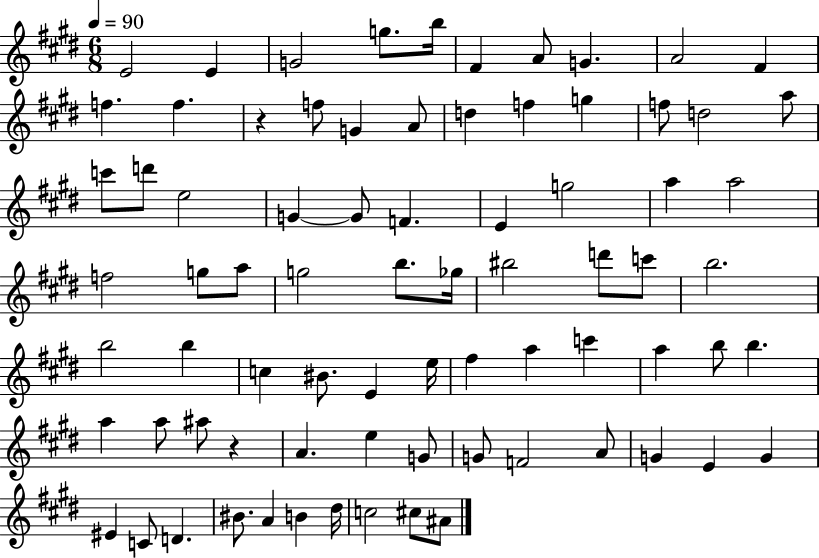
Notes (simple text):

E4/h E4/q G4/h G5/e. B5/s F#4/q A4/e G4/q. A4/h F#4/q F5/q. F5/q. R/q F5/e G4/q A4/e D5/q F5/q G5/q F5/e D5/h A5/e C6/e D6/e E5/h G4/q G4/e F4/q. E4/q G5/h A5/q A5/h F5/h G5/e A5/e G5/h B5/e. Gb5/s B#5/h D6/e C6/e B5/h. B5/h B5/q C5/q B#4/e. E4/q E5/s F#5/q A5/q C6/q A5/q B5/e B5/q. A5/q A5/e A#5/e R/q A4/q. E5/q G4/e G4/e F4/h A4/e G4/q E4/q G4/q E#4/q C4/e D4/q. B#4/e. A4/q B4/q D#5/s C5/h C#5/e A#4/e